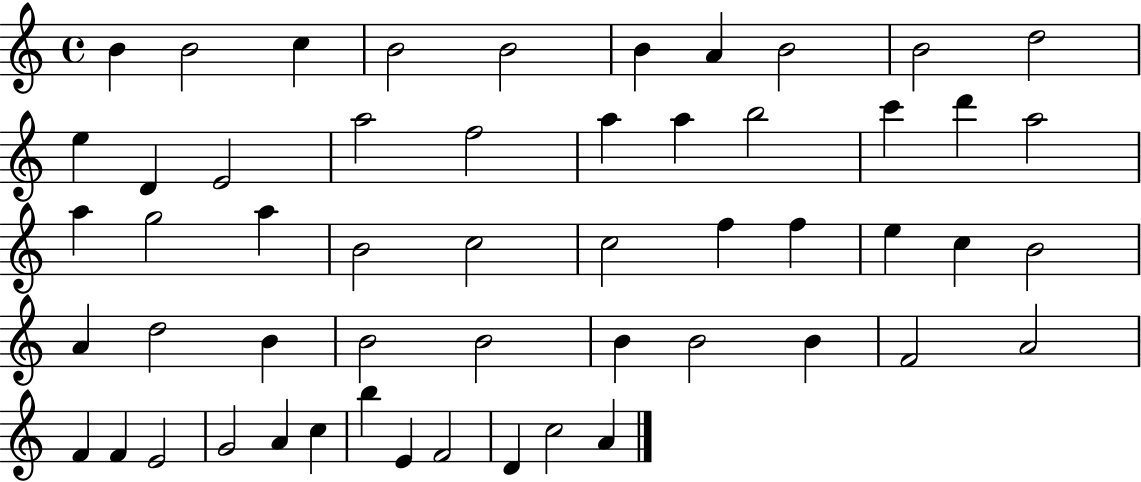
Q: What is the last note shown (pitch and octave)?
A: A4